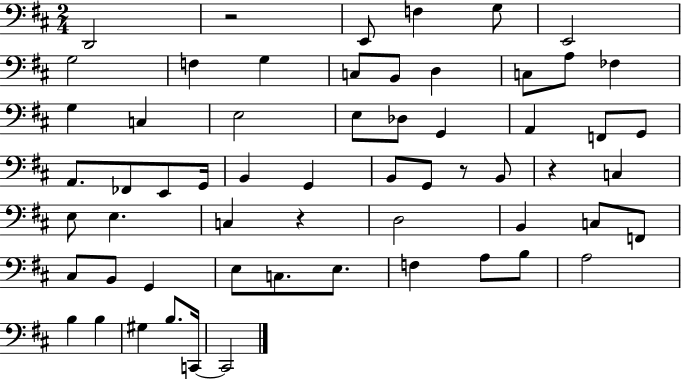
{
  \clef bass
  \numericTimeSignature
  \time 2/4
  \key d \major
  d,2 | r2 | e,8 f4 g8 | e,2 | \break g2 | f4 g4 | c8 b,8 d4 | c8 a8 fes4 | \break g4 c4 | e2 | e8 des8 g,4 | a,4 f,8 g,8 | \break a,8. fes,8 e,8 g,16 | b,4 g,4 | b,8 g,8 r8 b,8 | r4 c4 | \break e8 e4. | c4 r4 | d2 | b,4 c8 f,8 | \break cis8 b,8 g,4 | e8 c8. e8. | f4 a8 b8 | a2 | \break b4 b4 | gis4 b8. c,16~ | c,2 | \bar "|."
}